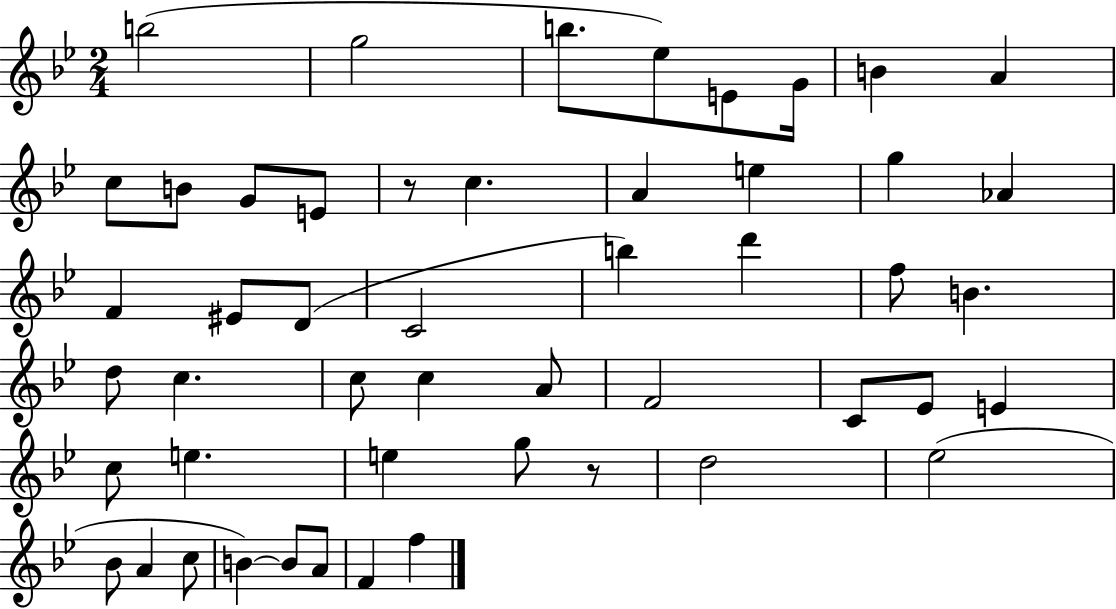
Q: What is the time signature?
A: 2/4